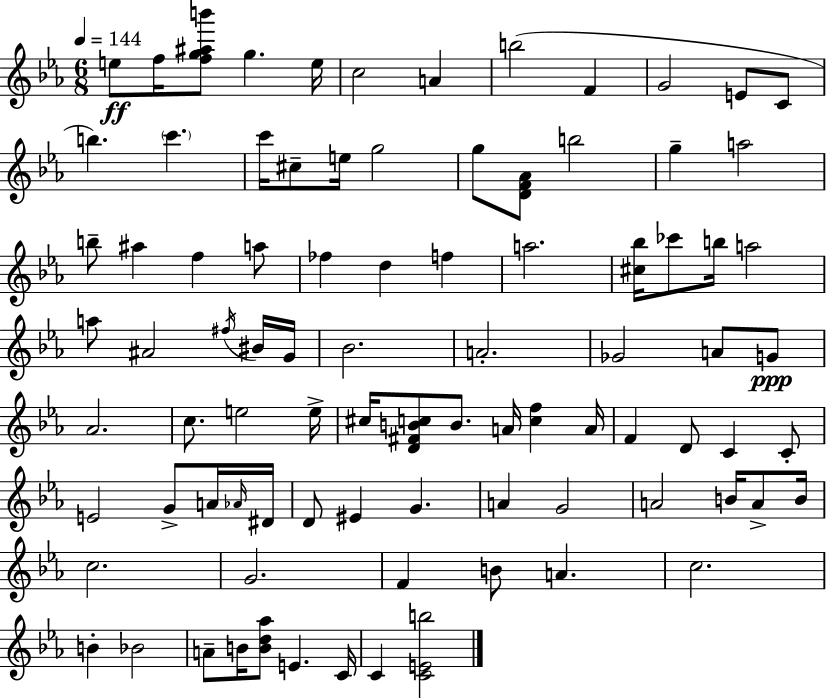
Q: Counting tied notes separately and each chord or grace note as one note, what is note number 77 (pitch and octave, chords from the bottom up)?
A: B4